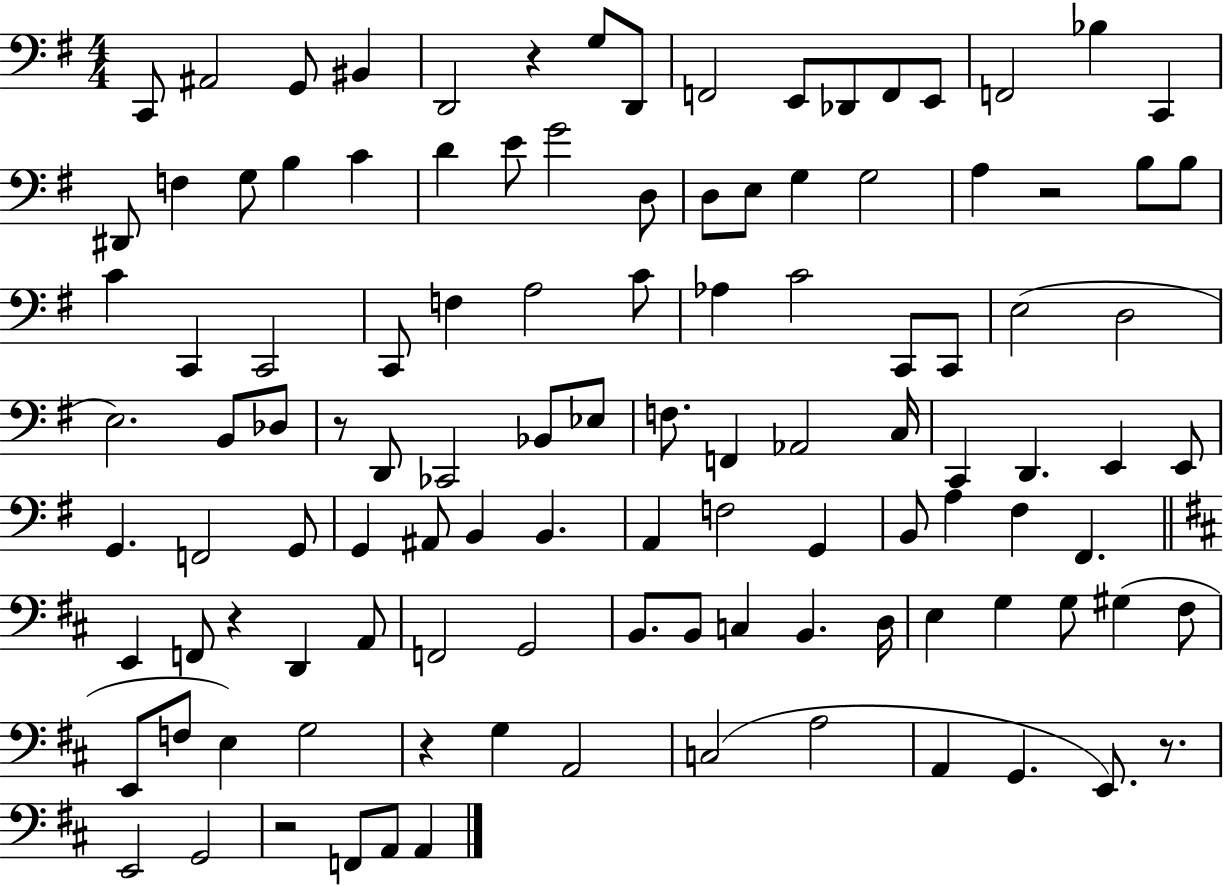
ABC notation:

X:1
T:
M:4/4
L:1/8
K:G clef=bass
C,, ^A,,4 G,, ^B,,2 | D,,4 z2 G, D,, | =F,,4 E,, _D,, =F,, E,, | =F,,4 _B,2 C,,2 |
^D,, =F,2 G, B,2 C2 | D2 E G4 D, | D, E, G,2 G,4 | A,2 z4 B, B, |
C2 C,,2 C,,4 | C,, =F,2 A,4 C | _A,2 C4 C,, C,, | (E,4 D,4 |
E,6) B,, _D, | z D,, _C,,4 _B,, _E, | =F,3/2 =F,,2 _A,,4 C,/2 | C,,2 D,,3 E,,2 E,, |
G,,3 =F,,4 G,, | G,,2 ^A,, B,,2 B,,3 | A,,2 =F,4 G,,2 | B,, A,2 F,2 F,,3 ||
K:D clef=bass
E,,2 =F,, z2 D,,2 A,, | =F,,4 G,,4 | B,,3/2 B,, =C,2 B,,3 D,/2 | E,2 G,2 G, (^G,2 F, |
E,, =F, E,2) G,4 | z2 G,2 A,,4 | (=C,4 A,4 | A,,2 G,,3 E,,3/2) z3/2 |
E,,4 G,,4 | z4 =F,, A,, A,,2 |]